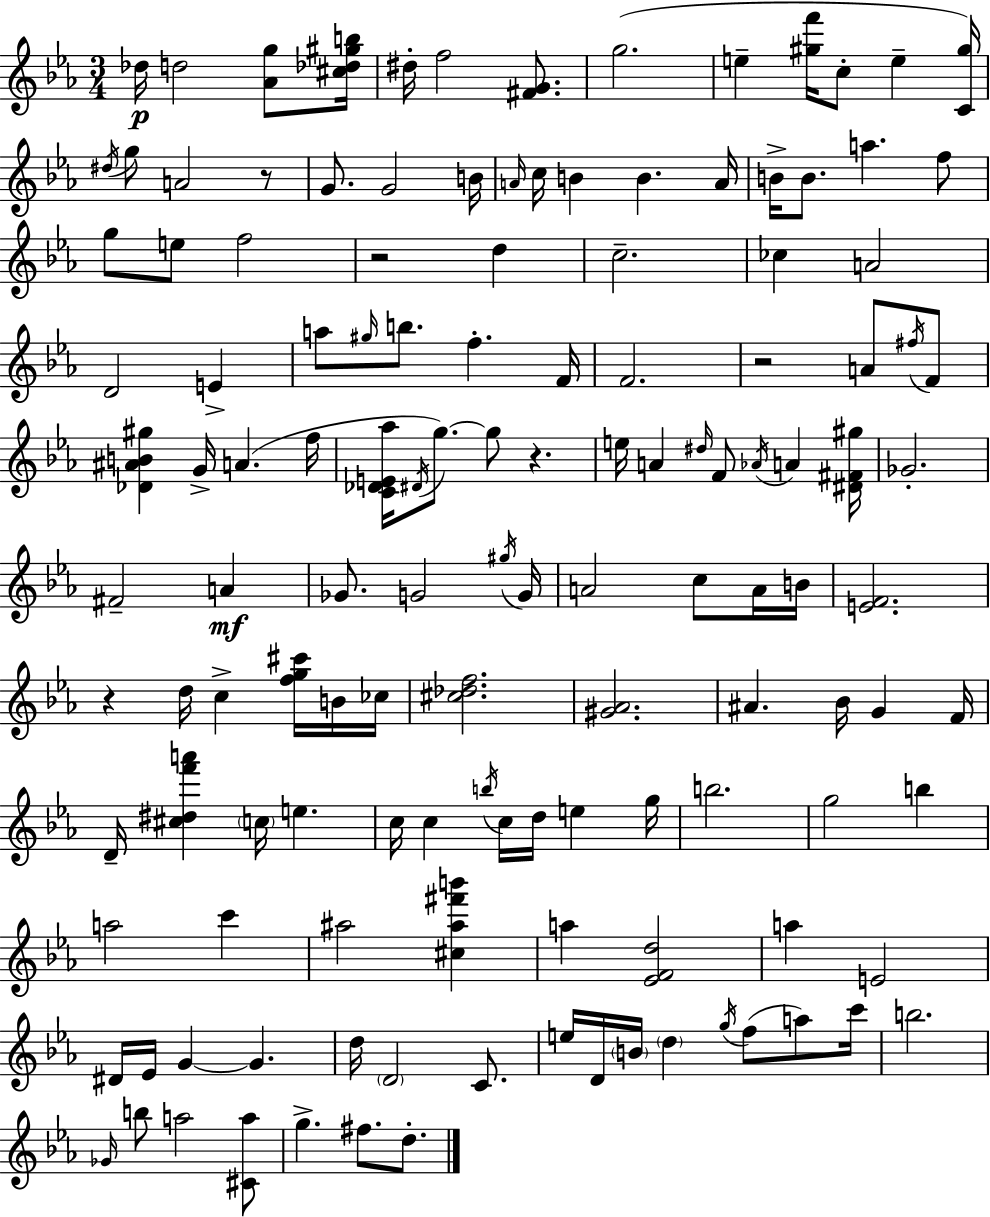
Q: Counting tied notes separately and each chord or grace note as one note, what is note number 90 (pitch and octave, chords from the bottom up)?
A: C5